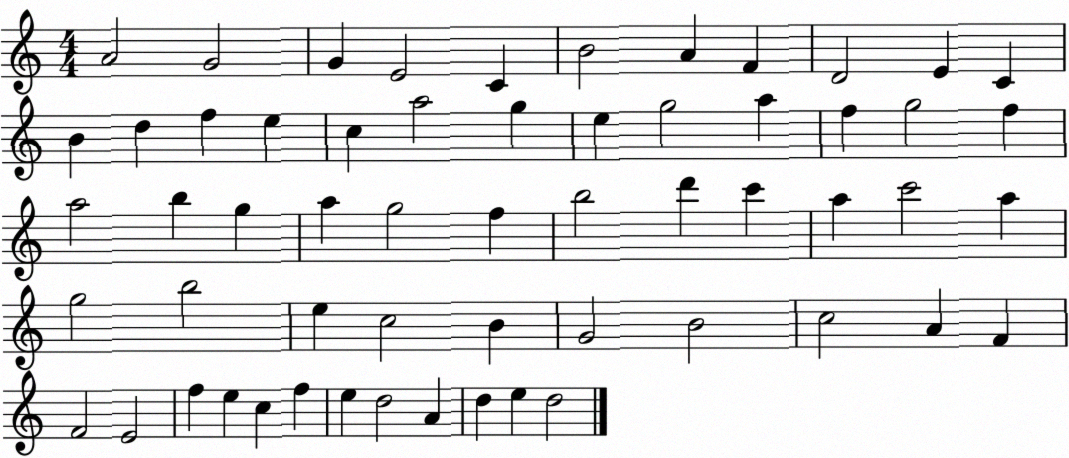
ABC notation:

X:1
T:
M:4/4
L:1/8
K:C
A4 G4 | G2 E4 C2 | B4 A2 F2 | D4 E2 C2 |
B2 d2 f2 e2 | c2 a4 g2 | e2 g4 a2 | f2 g4 f2 |
a4 b2 g2 | a2 g4 f2 | b4 d'2 c'2 | a2 c'4 a2 |
g4 b4 | e2 c4 B2 | G4 B4 | c4 A2 F2 |
F4 E4 | f2 e2 c2 f2 | e2 d4 A2 | d2 e2 d4 |]